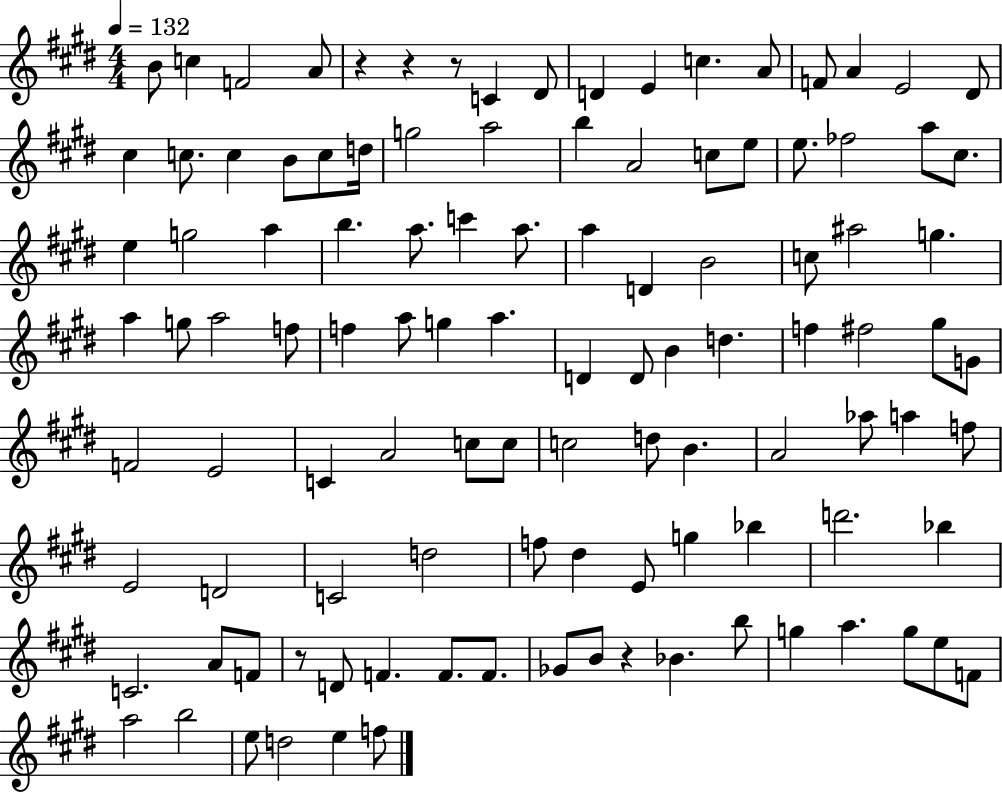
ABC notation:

X:1
T:
M:4/4
L:1/8
Q:1/4=132
K:E
B =c2 =F4 A | z2 z2 z =C2 D | =D2 E2 =c3 A | =F A2 E4 D |
c2 =c3/2 =c2 B =c =d/2 | =g4 a4 | b2 A4 =c e | e3/2 _f4 a c3/2 |
e2 =g4 a2 | b3 a3/2 =c'2 a3/2 | a2 =D2 B4 | =c ^a4 =g3 |
a2 =g a4 =f | =f2 a =g2 a3 | =D2 =D B2 =d3 | =f2 ^f4 g =G |
=F4 E4 | =C2 A4 =c =c | =c4 =d B3 | A4 _a =a2 =f |
E4 =D4 | =C4 =d4 | =f d2 E =g2 _b2 | =d'6 _b2 |
=C6 A =F | z =D =F3 =F3/2 =F3/2 | _G B z2 _B3 =b | =g2 a3 =g e =F |
a4 b4 | e =d4 e2 =f |]